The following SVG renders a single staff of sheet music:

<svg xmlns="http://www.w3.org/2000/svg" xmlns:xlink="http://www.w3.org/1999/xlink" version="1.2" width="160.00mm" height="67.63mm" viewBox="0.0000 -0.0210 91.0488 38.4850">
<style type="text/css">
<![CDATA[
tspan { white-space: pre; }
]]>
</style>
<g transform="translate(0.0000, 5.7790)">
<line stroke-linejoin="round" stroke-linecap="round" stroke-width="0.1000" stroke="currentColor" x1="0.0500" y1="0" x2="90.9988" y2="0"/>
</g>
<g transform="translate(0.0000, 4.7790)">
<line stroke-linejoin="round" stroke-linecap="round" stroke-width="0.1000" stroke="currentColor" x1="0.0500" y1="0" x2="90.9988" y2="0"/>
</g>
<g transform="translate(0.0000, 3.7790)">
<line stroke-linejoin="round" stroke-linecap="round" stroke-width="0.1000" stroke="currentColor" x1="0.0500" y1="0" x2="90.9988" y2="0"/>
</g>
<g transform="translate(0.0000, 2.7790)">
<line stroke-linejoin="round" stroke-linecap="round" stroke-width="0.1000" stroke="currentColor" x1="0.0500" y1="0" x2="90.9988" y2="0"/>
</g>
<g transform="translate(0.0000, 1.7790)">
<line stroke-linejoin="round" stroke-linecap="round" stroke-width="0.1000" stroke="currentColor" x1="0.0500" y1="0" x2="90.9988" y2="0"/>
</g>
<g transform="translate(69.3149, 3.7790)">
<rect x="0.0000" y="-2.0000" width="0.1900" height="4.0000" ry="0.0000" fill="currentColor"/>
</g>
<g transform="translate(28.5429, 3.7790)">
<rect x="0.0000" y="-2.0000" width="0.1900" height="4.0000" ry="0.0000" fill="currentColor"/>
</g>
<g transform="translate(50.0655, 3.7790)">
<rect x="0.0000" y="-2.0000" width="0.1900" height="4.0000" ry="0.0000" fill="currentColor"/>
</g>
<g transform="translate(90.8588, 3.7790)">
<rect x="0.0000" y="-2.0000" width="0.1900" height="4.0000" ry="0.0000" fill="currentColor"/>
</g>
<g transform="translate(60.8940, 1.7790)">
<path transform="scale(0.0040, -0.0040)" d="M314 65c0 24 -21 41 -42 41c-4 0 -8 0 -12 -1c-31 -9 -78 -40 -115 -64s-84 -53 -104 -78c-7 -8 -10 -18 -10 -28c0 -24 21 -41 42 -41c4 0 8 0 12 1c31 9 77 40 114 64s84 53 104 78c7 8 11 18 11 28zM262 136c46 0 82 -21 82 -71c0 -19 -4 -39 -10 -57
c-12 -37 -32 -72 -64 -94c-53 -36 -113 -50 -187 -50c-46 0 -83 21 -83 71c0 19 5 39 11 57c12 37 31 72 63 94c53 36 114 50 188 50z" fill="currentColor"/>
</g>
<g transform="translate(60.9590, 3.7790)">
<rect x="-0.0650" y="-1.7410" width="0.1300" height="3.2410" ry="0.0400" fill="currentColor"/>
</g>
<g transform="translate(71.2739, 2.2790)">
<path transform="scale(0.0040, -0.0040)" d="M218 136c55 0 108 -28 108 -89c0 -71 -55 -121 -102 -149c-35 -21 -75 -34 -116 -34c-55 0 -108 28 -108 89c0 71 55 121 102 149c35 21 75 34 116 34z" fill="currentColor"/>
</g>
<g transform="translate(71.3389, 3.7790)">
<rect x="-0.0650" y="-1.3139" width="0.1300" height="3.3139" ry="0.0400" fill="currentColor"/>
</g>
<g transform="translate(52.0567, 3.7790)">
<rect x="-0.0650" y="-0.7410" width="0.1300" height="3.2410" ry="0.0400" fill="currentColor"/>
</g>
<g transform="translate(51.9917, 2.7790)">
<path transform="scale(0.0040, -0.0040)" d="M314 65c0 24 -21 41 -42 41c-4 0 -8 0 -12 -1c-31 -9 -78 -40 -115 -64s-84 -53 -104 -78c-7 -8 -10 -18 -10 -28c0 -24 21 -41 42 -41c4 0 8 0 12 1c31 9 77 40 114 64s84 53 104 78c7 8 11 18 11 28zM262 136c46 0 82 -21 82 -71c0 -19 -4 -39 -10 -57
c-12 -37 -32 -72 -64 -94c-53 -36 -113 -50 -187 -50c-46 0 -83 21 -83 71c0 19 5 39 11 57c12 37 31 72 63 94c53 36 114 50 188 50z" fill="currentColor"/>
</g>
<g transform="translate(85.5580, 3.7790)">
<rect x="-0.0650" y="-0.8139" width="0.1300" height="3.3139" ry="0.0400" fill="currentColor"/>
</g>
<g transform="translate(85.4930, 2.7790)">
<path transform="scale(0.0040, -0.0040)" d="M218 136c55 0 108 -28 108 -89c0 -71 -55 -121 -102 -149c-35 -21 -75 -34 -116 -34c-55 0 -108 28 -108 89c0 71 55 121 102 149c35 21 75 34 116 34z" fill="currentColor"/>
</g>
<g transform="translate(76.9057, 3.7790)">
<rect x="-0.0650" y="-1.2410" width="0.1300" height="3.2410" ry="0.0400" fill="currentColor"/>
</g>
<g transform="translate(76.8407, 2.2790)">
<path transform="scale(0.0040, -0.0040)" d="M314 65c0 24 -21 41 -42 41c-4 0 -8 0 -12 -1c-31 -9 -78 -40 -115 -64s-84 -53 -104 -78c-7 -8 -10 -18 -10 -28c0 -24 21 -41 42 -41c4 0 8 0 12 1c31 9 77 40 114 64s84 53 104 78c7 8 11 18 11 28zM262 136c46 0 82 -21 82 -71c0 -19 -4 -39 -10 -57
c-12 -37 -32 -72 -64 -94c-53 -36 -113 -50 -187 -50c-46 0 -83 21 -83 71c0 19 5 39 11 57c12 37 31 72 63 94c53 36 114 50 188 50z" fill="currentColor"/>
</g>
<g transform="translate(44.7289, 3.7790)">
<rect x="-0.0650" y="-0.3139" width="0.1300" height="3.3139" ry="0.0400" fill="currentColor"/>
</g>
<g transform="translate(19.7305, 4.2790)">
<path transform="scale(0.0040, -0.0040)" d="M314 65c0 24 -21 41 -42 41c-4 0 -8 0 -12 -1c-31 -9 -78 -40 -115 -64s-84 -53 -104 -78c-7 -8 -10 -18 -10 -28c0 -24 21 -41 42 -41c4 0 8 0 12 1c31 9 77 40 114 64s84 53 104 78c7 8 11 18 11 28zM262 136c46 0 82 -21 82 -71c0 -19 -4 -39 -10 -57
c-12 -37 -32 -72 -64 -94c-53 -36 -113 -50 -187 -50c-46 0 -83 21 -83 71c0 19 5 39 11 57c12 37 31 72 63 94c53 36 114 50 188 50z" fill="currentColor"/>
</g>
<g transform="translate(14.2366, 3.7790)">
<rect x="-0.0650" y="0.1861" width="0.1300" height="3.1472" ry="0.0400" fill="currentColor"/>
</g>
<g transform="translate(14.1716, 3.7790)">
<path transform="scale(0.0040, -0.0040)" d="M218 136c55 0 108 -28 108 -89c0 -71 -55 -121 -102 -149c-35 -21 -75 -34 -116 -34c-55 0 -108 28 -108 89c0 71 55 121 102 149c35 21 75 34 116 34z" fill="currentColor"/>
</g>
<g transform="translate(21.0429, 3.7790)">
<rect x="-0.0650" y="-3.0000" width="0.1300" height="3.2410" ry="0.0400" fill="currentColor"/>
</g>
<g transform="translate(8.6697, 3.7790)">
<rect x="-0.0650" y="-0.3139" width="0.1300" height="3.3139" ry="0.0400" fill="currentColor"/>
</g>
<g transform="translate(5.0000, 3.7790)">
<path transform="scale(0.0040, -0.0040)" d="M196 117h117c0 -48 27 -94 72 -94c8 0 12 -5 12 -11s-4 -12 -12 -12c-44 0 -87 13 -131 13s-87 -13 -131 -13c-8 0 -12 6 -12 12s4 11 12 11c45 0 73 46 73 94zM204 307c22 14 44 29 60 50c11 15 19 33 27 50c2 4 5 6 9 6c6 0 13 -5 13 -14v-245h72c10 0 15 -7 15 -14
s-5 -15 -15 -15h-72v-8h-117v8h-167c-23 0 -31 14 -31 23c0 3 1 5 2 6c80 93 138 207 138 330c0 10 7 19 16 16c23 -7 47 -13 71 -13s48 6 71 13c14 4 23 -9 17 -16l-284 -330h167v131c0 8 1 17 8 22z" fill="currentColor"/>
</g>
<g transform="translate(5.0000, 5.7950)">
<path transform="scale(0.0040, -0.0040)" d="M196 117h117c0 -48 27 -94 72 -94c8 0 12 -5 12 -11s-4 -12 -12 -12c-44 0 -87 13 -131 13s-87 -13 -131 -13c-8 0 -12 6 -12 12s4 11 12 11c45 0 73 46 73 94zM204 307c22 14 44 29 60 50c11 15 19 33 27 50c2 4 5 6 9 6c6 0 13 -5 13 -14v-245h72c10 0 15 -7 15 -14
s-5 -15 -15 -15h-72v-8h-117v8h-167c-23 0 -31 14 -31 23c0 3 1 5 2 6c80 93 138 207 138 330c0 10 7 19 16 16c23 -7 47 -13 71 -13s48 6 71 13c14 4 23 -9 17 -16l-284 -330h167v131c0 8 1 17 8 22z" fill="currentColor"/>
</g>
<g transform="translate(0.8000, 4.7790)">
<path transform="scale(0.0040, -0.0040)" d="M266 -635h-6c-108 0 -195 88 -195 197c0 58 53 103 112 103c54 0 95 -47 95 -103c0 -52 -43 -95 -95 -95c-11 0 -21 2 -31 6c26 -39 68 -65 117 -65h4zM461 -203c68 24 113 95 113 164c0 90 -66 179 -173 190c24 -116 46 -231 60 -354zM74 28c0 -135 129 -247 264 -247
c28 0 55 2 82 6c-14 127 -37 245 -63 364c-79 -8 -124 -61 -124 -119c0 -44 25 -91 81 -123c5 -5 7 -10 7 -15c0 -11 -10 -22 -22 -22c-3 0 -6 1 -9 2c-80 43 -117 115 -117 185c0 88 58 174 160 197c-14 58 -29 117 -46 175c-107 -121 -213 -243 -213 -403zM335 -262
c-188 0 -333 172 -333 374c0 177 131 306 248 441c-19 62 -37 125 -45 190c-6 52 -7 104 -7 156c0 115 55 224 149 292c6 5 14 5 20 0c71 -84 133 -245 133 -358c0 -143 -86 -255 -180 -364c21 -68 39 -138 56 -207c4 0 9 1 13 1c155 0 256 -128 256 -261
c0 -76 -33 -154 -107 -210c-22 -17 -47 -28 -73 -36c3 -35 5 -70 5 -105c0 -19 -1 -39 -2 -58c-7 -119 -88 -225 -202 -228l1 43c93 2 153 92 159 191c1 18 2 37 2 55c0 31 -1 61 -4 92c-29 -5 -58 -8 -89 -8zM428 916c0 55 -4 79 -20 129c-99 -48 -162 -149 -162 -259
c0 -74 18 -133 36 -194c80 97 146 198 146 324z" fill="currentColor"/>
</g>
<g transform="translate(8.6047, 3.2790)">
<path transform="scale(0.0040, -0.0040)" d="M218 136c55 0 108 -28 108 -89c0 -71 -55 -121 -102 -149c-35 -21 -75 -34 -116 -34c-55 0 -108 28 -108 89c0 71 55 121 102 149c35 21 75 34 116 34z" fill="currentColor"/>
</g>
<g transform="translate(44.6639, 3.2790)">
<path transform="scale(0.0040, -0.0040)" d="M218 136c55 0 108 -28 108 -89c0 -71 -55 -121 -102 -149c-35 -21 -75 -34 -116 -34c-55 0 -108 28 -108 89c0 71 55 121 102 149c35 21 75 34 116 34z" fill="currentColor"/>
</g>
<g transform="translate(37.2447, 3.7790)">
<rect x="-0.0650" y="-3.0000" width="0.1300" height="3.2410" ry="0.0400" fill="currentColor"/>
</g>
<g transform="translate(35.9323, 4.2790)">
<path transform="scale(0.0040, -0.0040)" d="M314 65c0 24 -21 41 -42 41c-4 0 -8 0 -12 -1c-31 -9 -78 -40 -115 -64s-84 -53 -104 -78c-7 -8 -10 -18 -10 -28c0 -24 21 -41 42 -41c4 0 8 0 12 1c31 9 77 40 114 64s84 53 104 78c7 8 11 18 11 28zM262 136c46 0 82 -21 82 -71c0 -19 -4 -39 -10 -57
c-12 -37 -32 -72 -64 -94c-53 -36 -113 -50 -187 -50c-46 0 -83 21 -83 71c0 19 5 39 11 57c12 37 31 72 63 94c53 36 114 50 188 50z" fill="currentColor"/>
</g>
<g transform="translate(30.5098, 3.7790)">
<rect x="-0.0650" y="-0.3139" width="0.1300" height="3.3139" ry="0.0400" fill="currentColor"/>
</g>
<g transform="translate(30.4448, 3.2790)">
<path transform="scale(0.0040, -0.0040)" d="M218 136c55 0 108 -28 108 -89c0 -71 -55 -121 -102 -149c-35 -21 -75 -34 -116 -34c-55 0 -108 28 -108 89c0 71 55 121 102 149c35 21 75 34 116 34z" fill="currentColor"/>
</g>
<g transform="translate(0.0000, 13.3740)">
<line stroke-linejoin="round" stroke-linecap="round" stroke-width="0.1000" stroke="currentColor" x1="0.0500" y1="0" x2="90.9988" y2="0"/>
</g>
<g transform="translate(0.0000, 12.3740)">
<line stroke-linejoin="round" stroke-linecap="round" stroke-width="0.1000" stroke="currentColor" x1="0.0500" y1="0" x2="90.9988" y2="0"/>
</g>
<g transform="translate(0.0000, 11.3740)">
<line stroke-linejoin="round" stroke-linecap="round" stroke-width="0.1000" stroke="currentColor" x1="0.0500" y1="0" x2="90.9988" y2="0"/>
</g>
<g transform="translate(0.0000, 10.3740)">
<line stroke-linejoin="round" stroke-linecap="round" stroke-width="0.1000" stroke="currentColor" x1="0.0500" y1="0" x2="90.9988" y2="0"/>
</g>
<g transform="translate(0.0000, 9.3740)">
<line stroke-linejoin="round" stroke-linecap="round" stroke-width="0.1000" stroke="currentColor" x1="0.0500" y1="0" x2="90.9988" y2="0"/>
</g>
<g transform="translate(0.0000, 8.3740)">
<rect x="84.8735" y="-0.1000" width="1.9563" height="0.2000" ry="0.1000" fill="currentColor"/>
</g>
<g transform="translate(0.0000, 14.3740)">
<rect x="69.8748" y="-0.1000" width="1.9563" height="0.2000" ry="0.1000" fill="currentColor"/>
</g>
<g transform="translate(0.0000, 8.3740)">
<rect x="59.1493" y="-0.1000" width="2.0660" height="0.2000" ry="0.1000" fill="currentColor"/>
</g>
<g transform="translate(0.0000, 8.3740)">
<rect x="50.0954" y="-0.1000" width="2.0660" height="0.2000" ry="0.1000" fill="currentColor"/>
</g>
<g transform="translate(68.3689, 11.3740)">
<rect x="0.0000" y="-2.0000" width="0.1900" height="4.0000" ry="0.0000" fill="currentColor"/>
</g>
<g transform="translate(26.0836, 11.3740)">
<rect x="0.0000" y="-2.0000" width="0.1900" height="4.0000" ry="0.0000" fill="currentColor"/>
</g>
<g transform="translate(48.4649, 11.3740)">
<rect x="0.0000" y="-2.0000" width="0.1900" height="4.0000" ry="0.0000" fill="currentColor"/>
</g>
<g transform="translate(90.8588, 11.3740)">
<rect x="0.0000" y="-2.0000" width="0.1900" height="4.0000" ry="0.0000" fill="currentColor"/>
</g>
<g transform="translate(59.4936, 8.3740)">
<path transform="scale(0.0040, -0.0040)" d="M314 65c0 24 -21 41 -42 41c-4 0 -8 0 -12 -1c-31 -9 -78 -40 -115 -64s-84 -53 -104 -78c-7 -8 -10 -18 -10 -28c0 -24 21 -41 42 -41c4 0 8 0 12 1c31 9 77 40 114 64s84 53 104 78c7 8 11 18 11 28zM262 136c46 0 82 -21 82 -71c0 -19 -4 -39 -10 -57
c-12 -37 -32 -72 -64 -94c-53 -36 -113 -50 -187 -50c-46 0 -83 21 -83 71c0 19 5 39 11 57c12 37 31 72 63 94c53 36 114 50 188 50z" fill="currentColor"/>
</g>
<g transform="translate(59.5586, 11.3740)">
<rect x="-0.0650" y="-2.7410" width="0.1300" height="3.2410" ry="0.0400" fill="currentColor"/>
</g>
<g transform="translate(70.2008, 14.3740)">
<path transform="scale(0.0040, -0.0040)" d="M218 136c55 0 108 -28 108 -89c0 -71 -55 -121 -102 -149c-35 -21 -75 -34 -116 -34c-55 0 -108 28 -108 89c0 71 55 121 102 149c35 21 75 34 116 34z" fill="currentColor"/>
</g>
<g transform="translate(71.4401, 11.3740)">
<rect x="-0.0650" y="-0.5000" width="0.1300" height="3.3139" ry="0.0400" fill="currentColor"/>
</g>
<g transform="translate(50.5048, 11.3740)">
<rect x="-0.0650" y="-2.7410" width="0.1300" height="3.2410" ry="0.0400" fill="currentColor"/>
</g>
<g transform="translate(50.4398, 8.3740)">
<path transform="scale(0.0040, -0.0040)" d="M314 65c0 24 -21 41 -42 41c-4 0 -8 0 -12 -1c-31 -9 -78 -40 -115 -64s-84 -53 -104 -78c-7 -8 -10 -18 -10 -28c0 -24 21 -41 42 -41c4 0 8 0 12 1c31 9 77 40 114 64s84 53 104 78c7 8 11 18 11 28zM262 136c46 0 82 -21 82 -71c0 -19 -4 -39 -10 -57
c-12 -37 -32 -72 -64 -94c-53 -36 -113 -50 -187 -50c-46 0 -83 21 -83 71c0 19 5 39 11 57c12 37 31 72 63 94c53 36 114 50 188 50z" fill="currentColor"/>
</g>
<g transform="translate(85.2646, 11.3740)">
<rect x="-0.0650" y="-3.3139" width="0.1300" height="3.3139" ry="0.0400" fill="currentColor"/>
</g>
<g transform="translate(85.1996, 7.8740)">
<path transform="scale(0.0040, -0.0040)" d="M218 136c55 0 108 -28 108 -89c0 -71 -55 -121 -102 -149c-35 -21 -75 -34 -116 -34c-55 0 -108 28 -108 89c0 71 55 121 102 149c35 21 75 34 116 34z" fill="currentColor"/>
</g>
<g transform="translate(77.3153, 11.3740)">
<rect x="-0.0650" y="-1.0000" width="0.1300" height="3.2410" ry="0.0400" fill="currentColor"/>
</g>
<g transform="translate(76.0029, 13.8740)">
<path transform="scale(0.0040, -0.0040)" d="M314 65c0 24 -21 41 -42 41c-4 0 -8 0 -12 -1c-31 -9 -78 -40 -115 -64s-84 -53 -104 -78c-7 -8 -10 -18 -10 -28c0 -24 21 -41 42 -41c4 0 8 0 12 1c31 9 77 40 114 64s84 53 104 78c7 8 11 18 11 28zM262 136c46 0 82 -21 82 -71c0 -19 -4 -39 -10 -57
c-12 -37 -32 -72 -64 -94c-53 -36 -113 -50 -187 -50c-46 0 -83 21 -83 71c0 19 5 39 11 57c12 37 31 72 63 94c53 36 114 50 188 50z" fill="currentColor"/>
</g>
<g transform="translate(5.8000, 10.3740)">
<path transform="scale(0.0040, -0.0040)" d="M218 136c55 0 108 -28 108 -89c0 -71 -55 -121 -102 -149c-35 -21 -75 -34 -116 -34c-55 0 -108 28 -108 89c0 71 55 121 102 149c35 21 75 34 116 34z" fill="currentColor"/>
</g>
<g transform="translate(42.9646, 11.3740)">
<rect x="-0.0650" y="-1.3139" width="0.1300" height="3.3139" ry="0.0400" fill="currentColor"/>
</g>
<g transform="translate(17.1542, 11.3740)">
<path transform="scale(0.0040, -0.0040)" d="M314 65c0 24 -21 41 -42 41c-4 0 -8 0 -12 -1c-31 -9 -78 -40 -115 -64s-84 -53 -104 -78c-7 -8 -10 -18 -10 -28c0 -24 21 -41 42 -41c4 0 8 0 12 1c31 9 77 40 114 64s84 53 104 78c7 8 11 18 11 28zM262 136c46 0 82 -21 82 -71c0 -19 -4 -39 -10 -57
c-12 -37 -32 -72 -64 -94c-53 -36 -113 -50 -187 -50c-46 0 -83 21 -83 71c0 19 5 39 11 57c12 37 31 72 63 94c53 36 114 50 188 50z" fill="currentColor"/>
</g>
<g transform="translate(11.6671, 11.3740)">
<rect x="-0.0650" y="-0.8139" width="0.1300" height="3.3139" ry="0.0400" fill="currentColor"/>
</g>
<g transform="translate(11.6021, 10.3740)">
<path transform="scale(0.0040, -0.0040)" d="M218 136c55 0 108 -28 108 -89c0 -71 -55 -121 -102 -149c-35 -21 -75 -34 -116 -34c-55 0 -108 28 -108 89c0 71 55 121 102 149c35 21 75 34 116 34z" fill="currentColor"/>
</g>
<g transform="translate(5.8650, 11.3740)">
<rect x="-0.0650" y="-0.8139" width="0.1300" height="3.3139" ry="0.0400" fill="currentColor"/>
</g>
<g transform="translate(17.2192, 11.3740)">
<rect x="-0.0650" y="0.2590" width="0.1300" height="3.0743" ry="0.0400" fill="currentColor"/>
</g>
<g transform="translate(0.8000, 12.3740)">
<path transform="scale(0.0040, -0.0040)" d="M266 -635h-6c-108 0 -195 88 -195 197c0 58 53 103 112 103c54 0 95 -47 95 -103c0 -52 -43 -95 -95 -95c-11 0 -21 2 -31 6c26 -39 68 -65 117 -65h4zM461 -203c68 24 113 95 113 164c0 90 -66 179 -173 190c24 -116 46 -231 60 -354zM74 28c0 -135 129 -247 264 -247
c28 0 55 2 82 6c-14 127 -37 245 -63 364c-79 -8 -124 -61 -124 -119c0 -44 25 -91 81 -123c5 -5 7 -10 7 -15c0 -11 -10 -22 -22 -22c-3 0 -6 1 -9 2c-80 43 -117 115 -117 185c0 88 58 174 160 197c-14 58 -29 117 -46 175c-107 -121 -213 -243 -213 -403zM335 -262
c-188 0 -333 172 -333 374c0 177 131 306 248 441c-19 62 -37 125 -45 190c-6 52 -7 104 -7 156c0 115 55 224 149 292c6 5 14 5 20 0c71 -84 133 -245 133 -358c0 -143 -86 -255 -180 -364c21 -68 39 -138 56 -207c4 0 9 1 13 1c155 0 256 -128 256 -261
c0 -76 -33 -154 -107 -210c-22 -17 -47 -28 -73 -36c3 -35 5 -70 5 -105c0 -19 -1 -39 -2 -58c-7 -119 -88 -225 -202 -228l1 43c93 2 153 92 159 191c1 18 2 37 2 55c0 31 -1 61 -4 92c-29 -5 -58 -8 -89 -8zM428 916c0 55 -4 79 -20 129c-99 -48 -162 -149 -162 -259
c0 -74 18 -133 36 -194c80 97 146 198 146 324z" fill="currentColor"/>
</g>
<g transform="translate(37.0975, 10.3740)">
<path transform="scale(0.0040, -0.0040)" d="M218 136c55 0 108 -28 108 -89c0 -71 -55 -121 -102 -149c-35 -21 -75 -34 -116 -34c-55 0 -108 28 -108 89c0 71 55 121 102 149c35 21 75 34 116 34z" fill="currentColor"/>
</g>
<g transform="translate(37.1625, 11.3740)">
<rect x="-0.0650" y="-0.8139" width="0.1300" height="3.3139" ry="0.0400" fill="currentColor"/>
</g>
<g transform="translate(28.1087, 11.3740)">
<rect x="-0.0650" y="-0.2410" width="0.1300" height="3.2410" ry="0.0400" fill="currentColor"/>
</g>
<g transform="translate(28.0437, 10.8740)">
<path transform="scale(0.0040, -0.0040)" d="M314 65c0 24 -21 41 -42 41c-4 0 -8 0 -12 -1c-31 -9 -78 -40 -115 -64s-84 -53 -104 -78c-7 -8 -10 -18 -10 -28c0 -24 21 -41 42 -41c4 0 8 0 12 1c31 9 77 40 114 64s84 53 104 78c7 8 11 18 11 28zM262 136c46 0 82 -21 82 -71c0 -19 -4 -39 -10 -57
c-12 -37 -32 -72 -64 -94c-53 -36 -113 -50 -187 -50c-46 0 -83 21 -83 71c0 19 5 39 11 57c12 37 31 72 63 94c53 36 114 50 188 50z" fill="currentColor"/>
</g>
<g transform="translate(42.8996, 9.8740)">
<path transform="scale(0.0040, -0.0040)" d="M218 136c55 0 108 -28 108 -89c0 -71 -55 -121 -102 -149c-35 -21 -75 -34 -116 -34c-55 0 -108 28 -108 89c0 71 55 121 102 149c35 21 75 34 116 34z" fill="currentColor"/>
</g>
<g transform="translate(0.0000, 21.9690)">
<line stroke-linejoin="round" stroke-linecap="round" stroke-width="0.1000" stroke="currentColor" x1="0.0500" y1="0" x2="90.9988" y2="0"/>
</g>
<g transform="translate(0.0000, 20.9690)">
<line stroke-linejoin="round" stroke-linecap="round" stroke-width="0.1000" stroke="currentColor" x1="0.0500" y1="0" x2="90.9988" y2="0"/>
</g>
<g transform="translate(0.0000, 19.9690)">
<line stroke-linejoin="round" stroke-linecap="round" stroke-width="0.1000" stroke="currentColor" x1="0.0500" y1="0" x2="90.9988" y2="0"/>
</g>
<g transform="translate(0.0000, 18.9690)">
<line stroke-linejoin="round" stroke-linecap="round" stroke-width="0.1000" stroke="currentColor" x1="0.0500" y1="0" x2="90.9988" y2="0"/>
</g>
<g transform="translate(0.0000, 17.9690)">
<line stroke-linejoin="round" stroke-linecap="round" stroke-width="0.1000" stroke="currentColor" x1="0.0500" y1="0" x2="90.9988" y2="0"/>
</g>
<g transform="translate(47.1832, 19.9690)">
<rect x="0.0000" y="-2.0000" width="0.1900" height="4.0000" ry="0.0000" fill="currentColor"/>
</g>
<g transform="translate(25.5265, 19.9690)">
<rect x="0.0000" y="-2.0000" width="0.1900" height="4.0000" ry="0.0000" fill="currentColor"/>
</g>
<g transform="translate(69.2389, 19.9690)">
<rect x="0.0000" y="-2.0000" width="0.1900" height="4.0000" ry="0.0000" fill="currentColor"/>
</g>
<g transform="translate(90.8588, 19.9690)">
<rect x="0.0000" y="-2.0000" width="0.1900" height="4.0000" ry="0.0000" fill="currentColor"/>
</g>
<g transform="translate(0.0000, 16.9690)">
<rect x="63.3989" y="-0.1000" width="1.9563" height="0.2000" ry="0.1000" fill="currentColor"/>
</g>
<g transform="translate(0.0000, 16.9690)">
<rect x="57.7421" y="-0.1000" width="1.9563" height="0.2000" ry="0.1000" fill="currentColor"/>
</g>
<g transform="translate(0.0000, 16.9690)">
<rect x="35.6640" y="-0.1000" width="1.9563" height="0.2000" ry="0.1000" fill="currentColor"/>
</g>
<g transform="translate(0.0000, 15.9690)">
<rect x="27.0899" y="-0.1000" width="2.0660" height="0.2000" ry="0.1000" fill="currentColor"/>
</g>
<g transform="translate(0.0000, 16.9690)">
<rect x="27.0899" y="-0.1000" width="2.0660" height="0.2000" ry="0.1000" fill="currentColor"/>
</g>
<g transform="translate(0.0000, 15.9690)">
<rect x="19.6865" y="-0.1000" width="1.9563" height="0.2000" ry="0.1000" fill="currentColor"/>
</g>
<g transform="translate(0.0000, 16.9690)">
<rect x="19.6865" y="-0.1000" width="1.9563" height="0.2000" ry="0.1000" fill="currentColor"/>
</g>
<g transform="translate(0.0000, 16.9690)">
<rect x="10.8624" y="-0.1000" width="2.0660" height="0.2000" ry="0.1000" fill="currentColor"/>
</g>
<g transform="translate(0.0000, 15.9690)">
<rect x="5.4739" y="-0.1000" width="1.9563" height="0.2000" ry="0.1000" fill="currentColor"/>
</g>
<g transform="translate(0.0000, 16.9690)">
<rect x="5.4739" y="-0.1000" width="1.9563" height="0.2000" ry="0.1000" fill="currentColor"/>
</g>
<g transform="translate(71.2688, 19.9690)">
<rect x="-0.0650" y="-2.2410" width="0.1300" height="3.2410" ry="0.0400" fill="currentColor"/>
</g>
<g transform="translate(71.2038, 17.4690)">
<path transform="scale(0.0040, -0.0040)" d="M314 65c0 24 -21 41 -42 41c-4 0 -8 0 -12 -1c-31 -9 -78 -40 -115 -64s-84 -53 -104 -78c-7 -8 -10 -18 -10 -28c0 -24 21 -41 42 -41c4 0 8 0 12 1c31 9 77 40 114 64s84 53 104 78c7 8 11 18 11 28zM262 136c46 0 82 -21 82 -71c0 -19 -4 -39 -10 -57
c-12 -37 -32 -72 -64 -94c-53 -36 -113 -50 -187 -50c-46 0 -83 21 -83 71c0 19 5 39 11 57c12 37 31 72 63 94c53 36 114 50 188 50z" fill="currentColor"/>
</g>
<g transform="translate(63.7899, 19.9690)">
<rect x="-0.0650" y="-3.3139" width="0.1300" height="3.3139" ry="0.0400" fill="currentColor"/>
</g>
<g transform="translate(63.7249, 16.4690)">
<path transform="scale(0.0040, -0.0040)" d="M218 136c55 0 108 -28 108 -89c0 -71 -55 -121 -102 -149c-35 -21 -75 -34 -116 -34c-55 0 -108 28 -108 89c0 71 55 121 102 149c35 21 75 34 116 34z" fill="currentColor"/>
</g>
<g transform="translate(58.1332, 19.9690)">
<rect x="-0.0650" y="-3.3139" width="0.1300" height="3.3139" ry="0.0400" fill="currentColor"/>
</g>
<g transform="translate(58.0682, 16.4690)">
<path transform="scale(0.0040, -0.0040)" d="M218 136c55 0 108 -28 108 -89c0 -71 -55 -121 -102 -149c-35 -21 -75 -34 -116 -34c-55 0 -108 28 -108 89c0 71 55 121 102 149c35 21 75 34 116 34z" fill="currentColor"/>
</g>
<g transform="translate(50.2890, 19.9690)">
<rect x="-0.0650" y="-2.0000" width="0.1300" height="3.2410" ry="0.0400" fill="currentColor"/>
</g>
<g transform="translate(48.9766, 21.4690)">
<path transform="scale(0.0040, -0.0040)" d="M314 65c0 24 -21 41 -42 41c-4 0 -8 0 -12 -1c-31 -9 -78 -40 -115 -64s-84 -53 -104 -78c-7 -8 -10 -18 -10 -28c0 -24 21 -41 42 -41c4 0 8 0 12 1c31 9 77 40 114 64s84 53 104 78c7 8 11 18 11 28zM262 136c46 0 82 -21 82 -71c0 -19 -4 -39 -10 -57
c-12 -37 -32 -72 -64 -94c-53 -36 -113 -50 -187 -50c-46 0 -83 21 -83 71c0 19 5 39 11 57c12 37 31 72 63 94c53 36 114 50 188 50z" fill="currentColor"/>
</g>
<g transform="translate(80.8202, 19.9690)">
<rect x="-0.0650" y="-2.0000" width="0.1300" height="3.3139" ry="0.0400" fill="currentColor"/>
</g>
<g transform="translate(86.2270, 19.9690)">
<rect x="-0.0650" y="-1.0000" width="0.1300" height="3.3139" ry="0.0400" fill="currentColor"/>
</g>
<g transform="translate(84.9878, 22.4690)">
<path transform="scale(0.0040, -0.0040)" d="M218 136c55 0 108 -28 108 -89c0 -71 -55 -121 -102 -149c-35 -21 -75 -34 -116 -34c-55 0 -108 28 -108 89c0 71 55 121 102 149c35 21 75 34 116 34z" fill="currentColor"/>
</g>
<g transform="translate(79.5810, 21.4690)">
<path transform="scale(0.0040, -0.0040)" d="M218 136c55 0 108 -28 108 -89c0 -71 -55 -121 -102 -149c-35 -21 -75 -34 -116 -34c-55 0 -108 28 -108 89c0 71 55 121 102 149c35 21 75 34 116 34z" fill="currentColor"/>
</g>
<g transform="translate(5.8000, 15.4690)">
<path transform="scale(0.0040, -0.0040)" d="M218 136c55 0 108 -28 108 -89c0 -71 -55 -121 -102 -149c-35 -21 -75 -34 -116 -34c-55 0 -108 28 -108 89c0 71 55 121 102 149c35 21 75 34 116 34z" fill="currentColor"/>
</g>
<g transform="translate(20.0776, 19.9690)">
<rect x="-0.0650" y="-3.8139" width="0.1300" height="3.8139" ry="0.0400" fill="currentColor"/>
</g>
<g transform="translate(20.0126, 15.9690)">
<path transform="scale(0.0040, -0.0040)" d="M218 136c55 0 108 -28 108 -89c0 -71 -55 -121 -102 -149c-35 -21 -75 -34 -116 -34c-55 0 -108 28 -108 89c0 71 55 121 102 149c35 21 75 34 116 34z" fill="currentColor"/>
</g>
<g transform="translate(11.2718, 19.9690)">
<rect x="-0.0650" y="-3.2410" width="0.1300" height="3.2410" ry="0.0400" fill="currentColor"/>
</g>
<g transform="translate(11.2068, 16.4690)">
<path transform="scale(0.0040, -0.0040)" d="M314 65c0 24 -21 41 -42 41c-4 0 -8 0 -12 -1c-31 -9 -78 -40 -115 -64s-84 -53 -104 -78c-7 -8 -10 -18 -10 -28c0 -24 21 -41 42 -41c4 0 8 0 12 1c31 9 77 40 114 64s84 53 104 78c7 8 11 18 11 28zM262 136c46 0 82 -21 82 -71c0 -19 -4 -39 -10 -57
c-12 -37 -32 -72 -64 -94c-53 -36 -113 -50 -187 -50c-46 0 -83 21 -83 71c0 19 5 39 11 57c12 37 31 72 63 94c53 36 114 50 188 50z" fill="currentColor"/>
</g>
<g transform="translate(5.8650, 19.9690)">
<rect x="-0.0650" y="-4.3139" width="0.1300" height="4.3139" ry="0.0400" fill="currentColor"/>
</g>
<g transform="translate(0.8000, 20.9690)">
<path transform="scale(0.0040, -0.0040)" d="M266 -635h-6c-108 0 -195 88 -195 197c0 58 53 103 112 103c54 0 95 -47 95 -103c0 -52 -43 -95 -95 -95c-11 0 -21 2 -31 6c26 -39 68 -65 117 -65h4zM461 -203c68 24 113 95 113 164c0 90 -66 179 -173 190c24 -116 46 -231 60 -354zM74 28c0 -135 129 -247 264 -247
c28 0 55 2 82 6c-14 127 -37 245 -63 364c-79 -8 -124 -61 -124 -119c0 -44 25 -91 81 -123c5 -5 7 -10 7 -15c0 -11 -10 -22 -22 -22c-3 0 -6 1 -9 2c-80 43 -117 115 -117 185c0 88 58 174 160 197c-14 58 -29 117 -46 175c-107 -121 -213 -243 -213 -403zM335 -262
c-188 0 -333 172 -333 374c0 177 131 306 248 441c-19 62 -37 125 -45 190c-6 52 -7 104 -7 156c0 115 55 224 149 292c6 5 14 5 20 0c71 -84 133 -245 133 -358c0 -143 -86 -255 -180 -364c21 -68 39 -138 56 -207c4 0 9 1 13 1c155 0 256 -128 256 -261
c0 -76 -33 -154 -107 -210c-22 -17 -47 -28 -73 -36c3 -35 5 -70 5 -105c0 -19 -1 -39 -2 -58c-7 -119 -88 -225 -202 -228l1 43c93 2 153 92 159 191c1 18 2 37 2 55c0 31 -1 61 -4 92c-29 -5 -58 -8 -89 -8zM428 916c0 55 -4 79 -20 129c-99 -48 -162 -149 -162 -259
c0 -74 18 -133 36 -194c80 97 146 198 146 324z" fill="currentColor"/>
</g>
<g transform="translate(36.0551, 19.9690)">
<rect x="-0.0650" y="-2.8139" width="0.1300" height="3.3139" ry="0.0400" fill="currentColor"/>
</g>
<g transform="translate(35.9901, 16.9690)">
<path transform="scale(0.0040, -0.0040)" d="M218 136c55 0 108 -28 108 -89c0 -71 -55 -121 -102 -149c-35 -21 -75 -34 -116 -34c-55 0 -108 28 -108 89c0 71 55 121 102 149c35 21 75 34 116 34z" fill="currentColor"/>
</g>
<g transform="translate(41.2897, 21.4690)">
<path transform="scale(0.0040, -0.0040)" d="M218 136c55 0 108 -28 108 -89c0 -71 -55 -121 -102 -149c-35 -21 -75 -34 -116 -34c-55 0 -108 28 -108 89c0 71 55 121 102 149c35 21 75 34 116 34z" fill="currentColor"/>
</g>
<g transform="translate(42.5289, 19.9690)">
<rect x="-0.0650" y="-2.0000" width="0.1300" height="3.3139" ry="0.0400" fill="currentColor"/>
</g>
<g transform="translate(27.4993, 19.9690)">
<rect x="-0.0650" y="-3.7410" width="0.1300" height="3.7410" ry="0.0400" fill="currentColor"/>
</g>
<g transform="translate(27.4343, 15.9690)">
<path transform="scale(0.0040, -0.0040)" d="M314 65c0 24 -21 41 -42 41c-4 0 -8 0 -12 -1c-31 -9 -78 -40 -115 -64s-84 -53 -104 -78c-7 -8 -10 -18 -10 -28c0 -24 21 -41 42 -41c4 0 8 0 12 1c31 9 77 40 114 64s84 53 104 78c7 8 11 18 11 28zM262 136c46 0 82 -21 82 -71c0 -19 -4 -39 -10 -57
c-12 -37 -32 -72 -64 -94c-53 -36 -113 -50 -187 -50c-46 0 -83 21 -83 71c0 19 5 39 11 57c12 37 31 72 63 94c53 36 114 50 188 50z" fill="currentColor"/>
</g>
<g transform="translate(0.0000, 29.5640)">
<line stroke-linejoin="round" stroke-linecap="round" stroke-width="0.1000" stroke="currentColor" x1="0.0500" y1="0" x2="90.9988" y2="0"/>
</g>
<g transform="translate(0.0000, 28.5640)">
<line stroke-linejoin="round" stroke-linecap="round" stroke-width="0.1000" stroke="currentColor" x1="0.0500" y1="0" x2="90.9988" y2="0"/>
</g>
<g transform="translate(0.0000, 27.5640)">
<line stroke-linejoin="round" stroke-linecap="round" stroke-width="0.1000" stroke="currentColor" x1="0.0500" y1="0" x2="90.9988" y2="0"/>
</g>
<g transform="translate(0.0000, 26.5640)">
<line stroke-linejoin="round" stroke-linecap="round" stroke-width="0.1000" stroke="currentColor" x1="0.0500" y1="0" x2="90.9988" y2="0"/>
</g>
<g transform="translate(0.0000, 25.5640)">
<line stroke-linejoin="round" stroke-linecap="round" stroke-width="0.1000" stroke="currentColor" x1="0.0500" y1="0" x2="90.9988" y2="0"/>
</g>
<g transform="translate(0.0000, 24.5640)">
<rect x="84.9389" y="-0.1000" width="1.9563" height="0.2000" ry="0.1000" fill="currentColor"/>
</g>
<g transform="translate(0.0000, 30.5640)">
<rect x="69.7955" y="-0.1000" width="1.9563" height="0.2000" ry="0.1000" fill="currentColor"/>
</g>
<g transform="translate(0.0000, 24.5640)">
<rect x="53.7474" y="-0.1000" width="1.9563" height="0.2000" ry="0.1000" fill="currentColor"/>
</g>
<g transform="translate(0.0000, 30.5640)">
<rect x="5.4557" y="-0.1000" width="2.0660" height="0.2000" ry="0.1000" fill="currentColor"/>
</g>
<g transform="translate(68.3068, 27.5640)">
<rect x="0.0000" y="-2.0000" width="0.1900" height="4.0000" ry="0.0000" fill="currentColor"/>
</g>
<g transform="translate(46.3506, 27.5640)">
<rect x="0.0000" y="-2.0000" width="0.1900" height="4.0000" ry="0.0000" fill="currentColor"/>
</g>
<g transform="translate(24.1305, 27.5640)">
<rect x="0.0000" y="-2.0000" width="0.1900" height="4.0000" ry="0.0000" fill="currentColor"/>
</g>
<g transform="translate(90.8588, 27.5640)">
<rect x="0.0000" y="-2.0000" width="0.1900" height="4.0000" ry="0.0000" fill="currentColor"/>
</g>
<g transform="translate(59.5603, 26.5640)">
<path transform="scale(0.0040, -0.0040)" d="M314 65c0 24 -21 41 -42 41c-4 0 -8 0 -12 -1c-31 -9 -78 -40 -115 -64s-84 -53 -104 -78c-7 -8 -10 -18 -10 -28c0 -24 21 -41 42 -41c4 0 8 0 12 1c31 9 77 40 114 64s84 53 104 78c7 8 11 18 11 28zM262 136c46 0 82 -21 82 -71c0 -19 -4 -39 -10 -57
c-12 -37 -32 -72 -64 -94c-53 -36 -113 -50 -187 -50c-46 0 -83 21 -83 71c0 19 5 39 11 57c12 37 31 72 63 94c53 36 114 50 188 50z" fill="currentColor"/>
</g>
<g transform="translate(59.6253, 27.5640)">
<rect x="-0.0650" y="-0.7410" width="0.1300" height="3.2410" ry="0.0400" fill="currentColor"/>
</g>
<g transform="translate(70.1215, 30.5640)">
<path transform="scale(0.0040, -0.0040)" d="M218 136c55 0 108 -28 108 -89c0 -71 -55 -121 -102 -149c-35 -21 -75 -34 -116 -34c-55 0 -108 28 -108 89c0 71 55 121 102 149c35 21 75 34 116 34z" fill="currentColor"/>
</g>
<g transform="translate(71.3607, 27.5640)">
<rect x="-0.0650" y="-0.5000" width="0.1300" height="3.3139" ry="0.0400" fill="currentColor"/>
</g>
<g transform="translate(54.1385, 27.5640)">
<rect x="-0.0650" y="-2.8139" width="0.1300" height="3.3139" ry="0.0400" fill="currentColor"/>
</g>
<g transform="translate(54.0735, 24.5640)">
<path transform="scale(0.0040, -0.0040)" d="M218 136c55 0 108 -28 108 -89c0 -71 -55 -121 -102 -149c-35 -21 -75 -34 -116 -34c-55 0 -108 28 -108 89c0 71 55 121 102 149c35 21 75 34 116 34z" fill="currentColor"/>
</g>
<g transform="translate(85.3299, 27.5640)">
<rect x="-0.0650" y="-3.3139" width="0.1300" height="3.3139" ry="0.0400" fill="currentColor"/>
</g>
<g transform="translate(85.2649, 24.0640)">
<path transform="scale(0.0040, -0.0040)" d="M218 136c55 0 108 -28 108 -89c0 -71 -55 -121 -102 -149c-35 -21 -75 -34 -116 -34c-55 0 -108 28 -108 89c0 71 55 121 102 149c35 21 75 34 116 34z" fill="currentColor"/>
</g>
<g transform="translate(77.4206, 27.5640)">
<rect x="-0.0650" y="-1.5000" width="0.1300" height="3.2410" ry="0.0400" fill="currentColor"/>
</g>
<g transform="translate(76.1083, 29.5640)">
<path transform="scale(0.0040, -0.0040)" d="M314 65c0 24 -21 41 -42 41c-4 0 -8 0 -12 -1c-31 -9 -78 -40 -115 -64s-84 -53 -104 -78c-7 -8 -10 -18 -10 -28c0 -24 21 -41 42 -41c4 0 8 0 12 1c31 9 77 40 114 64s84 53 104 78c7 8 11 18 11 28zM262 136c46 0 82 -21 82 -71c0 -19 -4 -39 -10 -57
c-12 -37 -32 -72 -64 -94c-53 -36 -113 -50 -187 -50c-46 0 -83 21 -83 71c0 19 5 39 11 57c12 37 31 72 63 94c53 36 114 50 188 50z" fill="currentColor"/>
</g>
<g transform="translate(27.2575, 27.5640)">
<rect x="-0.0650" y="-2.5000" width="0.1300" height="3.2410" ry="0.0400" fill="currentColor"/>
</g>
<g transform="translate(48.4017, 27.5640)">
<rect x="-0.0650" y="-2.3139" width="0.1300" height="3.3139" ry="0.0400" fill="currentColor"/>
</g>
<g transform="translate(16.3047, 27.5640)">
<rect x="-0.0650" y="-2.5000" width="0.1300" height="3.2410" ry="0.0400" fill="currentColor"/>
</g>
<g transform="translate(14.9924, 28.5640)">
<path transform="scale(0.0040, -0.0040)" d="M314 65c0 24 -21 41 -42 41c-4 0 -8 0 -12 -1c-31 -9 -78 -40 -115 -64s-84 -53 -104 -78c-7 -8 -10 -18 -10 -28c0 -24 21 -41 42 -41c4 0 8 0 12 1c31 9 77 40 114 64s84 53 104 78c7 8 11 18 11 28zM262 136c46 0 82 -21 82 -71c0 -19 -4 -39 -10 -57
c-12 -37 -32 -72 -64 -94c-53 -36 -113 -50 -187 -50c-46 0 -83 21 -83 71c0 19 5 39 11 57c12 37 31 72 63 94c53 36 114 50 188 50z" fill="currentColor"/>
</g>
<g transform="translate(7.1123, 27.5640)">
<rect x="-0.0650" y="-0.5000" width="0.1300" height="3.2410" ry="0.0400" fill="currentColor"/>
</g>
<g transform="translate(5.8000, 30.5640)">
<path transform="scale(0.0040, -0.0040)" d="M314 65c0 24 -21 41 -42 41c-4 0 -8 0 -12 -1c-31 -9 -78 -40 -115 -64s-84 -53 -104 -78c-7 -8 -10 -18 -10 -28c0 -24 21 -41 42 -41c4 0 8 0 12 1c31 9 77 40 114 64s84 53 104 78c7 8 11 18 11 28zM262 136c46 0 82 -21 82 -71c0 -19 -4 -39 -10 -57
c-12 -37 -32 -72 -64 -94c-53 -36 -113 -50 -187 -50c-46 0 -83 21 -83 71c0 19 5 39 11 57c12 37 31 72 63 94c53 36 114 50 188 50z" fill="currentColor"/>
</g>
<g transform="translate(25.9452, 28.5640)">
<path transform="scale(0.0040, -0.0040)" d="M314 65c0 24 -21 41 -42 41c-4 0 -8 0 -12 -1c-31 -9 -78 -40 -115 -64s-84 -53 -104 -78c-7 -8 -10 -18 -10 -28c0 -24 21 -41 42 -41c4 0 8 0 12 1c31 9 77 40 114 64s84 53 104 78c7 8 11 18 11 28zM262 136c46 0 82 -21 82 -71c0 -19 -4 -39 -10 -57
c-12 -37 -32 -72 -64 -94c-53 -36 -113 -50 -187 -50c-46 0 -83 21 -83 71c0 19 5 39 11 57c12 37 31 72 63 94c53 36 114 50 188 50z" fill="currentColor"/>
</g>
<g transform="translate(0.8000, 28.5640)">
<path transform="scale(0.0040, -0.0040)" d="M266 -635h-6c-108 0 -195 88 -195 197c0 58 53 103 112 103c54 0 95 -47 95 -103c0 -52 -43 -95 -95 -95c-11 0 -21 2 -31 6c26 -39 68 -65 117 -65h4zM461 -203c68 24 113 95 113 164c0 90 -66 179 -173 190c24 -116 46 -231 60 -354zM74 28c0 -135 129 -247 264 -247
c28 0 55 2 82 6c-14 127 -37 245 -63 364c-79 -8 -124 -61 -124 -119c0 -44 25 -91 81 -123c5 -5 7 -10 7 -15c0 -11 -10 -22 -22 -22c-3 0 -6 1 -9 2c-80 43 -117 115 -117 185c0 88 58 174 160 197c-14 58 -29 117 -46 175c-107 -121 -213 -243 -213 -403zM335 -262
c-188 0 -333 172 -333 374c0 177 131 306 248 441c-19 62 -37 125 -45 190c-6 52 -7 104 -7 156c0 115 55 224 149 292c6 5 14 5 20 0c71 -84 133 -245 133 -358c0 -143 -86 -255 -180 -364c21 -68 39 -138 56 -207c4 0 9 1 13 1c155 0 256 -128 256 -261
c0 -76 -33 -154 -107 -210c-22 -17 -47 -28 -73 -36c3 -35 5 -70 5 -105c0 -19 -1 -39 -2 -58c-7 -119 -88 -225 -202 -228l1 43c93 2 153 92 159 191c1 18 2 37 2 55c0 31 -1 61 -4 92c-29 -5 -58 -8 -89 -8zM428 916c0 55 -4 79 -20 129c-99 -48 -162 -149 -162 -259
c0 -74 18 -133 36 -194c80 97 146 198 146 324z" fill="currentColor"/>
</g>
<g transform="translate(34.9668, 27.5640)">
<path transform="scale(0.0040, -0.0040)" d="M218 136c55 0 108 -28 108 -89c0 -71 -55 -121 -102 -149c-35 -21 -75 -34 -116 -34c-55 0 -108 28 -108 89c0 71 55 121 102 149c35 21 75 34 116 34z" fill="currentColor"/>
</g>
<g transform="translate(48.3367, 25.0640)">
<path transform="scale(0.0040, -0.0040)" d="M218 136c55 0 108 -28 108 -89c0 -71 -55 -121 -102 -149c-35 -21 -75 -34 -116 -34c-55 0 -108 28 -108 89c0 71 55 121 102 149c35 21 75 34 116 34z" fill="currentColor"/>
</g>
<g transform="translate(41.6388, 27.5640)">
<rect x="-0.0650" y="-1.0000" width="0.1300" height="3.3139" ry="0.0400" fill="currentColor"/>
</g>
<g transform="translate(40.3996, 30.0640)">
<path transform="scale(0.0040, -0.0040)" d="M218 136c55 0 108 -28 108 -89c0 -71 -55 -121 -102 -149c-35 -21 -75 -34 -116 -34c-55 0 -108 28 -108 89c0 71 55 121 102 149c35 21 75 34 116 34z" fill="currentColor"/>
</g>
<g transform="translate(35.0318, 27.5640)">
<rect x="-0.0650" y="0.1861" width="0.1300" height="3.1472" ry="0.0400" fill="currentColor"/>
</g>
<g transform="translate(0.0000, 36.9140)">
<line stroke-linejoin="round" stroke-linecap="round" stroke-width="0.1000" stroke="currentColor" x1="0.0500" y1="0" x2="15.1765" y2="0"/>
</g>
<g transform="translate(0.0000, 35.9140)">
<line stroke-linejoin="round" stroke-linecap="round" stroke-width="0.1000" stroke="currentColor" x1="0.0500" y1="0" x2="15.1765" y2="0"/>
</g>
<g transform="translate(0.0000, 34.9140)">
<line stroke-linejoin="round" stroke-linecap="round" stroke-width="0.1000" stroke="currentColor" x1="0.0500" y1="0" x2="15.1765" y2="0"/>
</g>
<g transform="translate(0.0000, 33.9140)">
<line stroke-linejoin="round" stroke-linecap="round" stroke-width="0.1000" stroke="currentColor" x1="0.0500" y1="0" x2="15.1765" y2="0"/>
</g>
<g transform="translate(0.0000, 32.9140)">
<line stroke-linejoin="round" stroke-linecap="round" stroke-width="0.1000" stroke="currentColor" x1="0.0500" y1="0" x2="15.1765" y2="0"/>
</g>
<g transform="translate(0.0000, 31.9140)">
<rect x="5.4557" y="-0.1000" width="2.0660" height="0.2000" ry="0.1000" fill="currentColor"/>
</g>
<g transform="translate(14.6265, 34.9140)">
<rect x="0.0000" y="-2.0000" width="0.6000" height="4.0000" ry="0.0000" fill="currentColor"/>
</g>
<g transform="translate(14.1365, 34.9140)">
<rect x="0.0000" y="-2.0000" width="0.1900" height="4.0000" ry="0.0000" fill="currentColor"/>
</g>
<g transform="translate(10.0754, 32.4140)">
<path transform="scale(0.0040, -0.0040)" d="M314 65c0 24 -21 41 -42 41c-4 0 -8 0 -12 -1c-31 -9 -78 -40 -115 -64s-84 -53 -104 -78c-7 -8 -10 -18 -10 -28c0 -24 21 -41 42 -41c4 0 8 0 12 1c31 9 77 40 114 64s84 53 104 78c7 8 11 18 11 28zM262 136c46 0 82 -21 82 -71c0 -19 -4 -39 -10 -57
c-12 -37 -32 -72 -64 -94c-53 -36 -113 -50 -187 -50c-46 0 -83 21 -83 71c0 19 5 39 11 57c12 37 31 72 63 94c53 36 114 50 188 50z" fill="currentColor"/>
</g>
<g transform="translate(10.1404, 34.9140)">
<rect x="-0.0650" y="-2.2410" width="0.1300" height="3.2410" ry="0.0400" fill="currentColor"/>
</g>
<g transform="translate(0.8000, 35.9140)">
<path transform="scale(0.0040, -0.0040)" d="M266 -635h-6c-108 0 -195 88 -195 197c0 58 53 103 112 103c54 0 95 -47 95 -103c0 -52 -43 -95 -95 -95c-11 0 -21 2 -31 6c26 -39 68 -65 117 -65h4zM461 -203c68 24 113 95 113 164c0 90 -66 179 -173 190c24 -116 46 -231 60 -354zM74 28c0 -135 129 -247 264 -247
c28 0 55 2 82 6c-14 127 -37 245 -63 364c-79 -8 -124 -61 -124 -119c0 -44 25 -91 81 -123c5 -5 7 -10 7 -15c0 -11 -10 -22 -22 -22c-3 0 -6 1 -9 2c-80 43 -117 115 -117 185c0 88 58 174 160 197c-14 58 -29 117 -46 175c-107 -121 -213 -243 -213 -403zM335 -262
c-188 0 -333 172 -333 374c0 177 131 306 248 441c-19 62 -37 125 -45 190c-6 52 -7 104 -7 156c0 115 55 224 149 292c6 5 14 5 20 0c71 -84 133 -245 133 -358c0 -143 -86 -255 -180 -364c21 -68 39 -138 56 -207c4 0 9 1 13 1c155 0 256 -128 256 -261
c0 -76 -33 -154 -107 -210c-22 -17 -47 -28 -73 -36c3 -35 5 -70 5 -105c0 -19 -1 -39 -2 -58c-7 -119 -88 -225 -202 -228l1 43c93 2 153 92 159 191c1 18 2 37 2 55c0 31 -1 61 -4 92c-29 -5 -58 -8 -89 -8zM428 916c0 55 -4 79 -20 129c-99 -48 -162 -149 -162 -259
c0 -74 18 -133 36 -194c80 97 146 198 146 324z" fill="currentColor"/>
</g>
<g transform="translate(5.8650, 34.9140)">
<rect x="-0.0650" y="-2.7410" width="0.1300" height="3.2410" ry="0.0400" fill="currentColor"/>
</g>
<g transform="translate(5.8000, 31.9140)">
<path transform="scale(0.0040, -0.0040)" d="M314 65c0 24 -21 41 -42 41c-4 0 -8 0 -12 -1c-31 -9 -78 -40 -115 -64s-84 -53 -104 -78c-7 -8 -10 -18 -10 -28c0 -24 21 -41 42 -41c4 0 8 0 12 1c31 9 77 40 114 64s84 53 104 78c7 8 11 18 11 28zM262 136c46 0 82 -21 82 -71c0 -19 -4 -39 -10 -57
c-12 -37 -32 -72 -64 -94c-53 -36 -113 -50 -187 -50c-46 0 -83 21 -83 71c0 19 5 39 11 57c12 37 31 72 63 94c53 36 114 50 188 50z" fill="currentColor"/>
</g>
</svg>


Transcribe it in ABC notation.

X:1
T:
M:4/4
L:1/8
K:C
c2 B2 A4 | c2 A4 c2 | d4 f4 | e2 e4 d2 |
d2 d2 B4 | c4 d2 e2 | a4 a4 | C2 D4 b2 |
d'2 b4 c'2 | c'4 a2 F2 | F4 b2 b2 | g4 F2 D2 |
C4 G4 | G4 B2 D2 | g2 a2 d4 | C2 E4 b2 |
a4 g4 |]